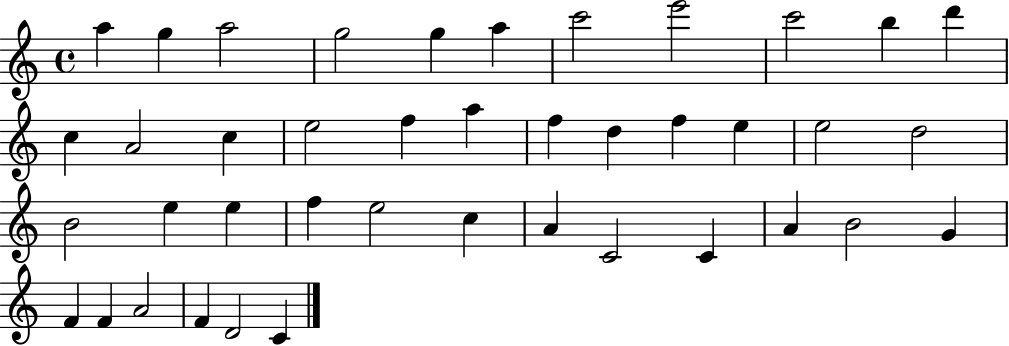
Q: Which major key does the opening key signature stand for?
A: C major